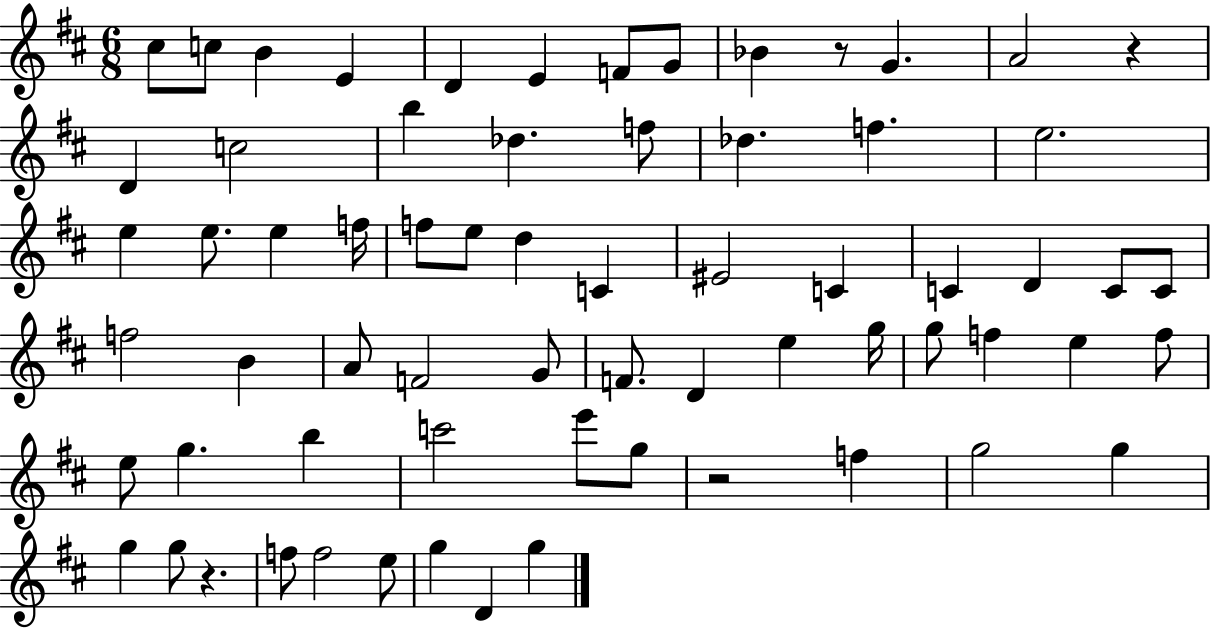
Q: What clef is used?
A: treble